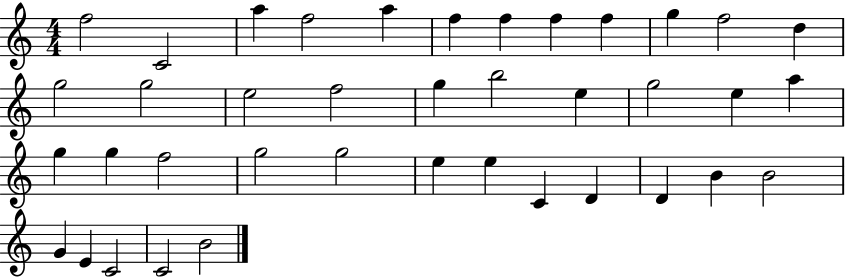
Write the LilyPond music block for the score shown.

{
  \clef treble
  \numericTimeSignature
  \time 4/4
  \key c \major
  f''2 c'2 | a''4 f''2 a''4 | f''4 f''4 f''4 f''4 | g''4 f''2 d''4 | \break g''2 g''2 | e''2 f''2 | g''4 b''2 e''4 | g''2 e''4 a''4 | \break g''4 g''4 f''2 | g''2 g''2 | e''4 e''4 c'4 d'4 | d'4 b'4 b'2 | \break g'4 e'4 c'2 | c'2 b'2 | \bar "|."
}